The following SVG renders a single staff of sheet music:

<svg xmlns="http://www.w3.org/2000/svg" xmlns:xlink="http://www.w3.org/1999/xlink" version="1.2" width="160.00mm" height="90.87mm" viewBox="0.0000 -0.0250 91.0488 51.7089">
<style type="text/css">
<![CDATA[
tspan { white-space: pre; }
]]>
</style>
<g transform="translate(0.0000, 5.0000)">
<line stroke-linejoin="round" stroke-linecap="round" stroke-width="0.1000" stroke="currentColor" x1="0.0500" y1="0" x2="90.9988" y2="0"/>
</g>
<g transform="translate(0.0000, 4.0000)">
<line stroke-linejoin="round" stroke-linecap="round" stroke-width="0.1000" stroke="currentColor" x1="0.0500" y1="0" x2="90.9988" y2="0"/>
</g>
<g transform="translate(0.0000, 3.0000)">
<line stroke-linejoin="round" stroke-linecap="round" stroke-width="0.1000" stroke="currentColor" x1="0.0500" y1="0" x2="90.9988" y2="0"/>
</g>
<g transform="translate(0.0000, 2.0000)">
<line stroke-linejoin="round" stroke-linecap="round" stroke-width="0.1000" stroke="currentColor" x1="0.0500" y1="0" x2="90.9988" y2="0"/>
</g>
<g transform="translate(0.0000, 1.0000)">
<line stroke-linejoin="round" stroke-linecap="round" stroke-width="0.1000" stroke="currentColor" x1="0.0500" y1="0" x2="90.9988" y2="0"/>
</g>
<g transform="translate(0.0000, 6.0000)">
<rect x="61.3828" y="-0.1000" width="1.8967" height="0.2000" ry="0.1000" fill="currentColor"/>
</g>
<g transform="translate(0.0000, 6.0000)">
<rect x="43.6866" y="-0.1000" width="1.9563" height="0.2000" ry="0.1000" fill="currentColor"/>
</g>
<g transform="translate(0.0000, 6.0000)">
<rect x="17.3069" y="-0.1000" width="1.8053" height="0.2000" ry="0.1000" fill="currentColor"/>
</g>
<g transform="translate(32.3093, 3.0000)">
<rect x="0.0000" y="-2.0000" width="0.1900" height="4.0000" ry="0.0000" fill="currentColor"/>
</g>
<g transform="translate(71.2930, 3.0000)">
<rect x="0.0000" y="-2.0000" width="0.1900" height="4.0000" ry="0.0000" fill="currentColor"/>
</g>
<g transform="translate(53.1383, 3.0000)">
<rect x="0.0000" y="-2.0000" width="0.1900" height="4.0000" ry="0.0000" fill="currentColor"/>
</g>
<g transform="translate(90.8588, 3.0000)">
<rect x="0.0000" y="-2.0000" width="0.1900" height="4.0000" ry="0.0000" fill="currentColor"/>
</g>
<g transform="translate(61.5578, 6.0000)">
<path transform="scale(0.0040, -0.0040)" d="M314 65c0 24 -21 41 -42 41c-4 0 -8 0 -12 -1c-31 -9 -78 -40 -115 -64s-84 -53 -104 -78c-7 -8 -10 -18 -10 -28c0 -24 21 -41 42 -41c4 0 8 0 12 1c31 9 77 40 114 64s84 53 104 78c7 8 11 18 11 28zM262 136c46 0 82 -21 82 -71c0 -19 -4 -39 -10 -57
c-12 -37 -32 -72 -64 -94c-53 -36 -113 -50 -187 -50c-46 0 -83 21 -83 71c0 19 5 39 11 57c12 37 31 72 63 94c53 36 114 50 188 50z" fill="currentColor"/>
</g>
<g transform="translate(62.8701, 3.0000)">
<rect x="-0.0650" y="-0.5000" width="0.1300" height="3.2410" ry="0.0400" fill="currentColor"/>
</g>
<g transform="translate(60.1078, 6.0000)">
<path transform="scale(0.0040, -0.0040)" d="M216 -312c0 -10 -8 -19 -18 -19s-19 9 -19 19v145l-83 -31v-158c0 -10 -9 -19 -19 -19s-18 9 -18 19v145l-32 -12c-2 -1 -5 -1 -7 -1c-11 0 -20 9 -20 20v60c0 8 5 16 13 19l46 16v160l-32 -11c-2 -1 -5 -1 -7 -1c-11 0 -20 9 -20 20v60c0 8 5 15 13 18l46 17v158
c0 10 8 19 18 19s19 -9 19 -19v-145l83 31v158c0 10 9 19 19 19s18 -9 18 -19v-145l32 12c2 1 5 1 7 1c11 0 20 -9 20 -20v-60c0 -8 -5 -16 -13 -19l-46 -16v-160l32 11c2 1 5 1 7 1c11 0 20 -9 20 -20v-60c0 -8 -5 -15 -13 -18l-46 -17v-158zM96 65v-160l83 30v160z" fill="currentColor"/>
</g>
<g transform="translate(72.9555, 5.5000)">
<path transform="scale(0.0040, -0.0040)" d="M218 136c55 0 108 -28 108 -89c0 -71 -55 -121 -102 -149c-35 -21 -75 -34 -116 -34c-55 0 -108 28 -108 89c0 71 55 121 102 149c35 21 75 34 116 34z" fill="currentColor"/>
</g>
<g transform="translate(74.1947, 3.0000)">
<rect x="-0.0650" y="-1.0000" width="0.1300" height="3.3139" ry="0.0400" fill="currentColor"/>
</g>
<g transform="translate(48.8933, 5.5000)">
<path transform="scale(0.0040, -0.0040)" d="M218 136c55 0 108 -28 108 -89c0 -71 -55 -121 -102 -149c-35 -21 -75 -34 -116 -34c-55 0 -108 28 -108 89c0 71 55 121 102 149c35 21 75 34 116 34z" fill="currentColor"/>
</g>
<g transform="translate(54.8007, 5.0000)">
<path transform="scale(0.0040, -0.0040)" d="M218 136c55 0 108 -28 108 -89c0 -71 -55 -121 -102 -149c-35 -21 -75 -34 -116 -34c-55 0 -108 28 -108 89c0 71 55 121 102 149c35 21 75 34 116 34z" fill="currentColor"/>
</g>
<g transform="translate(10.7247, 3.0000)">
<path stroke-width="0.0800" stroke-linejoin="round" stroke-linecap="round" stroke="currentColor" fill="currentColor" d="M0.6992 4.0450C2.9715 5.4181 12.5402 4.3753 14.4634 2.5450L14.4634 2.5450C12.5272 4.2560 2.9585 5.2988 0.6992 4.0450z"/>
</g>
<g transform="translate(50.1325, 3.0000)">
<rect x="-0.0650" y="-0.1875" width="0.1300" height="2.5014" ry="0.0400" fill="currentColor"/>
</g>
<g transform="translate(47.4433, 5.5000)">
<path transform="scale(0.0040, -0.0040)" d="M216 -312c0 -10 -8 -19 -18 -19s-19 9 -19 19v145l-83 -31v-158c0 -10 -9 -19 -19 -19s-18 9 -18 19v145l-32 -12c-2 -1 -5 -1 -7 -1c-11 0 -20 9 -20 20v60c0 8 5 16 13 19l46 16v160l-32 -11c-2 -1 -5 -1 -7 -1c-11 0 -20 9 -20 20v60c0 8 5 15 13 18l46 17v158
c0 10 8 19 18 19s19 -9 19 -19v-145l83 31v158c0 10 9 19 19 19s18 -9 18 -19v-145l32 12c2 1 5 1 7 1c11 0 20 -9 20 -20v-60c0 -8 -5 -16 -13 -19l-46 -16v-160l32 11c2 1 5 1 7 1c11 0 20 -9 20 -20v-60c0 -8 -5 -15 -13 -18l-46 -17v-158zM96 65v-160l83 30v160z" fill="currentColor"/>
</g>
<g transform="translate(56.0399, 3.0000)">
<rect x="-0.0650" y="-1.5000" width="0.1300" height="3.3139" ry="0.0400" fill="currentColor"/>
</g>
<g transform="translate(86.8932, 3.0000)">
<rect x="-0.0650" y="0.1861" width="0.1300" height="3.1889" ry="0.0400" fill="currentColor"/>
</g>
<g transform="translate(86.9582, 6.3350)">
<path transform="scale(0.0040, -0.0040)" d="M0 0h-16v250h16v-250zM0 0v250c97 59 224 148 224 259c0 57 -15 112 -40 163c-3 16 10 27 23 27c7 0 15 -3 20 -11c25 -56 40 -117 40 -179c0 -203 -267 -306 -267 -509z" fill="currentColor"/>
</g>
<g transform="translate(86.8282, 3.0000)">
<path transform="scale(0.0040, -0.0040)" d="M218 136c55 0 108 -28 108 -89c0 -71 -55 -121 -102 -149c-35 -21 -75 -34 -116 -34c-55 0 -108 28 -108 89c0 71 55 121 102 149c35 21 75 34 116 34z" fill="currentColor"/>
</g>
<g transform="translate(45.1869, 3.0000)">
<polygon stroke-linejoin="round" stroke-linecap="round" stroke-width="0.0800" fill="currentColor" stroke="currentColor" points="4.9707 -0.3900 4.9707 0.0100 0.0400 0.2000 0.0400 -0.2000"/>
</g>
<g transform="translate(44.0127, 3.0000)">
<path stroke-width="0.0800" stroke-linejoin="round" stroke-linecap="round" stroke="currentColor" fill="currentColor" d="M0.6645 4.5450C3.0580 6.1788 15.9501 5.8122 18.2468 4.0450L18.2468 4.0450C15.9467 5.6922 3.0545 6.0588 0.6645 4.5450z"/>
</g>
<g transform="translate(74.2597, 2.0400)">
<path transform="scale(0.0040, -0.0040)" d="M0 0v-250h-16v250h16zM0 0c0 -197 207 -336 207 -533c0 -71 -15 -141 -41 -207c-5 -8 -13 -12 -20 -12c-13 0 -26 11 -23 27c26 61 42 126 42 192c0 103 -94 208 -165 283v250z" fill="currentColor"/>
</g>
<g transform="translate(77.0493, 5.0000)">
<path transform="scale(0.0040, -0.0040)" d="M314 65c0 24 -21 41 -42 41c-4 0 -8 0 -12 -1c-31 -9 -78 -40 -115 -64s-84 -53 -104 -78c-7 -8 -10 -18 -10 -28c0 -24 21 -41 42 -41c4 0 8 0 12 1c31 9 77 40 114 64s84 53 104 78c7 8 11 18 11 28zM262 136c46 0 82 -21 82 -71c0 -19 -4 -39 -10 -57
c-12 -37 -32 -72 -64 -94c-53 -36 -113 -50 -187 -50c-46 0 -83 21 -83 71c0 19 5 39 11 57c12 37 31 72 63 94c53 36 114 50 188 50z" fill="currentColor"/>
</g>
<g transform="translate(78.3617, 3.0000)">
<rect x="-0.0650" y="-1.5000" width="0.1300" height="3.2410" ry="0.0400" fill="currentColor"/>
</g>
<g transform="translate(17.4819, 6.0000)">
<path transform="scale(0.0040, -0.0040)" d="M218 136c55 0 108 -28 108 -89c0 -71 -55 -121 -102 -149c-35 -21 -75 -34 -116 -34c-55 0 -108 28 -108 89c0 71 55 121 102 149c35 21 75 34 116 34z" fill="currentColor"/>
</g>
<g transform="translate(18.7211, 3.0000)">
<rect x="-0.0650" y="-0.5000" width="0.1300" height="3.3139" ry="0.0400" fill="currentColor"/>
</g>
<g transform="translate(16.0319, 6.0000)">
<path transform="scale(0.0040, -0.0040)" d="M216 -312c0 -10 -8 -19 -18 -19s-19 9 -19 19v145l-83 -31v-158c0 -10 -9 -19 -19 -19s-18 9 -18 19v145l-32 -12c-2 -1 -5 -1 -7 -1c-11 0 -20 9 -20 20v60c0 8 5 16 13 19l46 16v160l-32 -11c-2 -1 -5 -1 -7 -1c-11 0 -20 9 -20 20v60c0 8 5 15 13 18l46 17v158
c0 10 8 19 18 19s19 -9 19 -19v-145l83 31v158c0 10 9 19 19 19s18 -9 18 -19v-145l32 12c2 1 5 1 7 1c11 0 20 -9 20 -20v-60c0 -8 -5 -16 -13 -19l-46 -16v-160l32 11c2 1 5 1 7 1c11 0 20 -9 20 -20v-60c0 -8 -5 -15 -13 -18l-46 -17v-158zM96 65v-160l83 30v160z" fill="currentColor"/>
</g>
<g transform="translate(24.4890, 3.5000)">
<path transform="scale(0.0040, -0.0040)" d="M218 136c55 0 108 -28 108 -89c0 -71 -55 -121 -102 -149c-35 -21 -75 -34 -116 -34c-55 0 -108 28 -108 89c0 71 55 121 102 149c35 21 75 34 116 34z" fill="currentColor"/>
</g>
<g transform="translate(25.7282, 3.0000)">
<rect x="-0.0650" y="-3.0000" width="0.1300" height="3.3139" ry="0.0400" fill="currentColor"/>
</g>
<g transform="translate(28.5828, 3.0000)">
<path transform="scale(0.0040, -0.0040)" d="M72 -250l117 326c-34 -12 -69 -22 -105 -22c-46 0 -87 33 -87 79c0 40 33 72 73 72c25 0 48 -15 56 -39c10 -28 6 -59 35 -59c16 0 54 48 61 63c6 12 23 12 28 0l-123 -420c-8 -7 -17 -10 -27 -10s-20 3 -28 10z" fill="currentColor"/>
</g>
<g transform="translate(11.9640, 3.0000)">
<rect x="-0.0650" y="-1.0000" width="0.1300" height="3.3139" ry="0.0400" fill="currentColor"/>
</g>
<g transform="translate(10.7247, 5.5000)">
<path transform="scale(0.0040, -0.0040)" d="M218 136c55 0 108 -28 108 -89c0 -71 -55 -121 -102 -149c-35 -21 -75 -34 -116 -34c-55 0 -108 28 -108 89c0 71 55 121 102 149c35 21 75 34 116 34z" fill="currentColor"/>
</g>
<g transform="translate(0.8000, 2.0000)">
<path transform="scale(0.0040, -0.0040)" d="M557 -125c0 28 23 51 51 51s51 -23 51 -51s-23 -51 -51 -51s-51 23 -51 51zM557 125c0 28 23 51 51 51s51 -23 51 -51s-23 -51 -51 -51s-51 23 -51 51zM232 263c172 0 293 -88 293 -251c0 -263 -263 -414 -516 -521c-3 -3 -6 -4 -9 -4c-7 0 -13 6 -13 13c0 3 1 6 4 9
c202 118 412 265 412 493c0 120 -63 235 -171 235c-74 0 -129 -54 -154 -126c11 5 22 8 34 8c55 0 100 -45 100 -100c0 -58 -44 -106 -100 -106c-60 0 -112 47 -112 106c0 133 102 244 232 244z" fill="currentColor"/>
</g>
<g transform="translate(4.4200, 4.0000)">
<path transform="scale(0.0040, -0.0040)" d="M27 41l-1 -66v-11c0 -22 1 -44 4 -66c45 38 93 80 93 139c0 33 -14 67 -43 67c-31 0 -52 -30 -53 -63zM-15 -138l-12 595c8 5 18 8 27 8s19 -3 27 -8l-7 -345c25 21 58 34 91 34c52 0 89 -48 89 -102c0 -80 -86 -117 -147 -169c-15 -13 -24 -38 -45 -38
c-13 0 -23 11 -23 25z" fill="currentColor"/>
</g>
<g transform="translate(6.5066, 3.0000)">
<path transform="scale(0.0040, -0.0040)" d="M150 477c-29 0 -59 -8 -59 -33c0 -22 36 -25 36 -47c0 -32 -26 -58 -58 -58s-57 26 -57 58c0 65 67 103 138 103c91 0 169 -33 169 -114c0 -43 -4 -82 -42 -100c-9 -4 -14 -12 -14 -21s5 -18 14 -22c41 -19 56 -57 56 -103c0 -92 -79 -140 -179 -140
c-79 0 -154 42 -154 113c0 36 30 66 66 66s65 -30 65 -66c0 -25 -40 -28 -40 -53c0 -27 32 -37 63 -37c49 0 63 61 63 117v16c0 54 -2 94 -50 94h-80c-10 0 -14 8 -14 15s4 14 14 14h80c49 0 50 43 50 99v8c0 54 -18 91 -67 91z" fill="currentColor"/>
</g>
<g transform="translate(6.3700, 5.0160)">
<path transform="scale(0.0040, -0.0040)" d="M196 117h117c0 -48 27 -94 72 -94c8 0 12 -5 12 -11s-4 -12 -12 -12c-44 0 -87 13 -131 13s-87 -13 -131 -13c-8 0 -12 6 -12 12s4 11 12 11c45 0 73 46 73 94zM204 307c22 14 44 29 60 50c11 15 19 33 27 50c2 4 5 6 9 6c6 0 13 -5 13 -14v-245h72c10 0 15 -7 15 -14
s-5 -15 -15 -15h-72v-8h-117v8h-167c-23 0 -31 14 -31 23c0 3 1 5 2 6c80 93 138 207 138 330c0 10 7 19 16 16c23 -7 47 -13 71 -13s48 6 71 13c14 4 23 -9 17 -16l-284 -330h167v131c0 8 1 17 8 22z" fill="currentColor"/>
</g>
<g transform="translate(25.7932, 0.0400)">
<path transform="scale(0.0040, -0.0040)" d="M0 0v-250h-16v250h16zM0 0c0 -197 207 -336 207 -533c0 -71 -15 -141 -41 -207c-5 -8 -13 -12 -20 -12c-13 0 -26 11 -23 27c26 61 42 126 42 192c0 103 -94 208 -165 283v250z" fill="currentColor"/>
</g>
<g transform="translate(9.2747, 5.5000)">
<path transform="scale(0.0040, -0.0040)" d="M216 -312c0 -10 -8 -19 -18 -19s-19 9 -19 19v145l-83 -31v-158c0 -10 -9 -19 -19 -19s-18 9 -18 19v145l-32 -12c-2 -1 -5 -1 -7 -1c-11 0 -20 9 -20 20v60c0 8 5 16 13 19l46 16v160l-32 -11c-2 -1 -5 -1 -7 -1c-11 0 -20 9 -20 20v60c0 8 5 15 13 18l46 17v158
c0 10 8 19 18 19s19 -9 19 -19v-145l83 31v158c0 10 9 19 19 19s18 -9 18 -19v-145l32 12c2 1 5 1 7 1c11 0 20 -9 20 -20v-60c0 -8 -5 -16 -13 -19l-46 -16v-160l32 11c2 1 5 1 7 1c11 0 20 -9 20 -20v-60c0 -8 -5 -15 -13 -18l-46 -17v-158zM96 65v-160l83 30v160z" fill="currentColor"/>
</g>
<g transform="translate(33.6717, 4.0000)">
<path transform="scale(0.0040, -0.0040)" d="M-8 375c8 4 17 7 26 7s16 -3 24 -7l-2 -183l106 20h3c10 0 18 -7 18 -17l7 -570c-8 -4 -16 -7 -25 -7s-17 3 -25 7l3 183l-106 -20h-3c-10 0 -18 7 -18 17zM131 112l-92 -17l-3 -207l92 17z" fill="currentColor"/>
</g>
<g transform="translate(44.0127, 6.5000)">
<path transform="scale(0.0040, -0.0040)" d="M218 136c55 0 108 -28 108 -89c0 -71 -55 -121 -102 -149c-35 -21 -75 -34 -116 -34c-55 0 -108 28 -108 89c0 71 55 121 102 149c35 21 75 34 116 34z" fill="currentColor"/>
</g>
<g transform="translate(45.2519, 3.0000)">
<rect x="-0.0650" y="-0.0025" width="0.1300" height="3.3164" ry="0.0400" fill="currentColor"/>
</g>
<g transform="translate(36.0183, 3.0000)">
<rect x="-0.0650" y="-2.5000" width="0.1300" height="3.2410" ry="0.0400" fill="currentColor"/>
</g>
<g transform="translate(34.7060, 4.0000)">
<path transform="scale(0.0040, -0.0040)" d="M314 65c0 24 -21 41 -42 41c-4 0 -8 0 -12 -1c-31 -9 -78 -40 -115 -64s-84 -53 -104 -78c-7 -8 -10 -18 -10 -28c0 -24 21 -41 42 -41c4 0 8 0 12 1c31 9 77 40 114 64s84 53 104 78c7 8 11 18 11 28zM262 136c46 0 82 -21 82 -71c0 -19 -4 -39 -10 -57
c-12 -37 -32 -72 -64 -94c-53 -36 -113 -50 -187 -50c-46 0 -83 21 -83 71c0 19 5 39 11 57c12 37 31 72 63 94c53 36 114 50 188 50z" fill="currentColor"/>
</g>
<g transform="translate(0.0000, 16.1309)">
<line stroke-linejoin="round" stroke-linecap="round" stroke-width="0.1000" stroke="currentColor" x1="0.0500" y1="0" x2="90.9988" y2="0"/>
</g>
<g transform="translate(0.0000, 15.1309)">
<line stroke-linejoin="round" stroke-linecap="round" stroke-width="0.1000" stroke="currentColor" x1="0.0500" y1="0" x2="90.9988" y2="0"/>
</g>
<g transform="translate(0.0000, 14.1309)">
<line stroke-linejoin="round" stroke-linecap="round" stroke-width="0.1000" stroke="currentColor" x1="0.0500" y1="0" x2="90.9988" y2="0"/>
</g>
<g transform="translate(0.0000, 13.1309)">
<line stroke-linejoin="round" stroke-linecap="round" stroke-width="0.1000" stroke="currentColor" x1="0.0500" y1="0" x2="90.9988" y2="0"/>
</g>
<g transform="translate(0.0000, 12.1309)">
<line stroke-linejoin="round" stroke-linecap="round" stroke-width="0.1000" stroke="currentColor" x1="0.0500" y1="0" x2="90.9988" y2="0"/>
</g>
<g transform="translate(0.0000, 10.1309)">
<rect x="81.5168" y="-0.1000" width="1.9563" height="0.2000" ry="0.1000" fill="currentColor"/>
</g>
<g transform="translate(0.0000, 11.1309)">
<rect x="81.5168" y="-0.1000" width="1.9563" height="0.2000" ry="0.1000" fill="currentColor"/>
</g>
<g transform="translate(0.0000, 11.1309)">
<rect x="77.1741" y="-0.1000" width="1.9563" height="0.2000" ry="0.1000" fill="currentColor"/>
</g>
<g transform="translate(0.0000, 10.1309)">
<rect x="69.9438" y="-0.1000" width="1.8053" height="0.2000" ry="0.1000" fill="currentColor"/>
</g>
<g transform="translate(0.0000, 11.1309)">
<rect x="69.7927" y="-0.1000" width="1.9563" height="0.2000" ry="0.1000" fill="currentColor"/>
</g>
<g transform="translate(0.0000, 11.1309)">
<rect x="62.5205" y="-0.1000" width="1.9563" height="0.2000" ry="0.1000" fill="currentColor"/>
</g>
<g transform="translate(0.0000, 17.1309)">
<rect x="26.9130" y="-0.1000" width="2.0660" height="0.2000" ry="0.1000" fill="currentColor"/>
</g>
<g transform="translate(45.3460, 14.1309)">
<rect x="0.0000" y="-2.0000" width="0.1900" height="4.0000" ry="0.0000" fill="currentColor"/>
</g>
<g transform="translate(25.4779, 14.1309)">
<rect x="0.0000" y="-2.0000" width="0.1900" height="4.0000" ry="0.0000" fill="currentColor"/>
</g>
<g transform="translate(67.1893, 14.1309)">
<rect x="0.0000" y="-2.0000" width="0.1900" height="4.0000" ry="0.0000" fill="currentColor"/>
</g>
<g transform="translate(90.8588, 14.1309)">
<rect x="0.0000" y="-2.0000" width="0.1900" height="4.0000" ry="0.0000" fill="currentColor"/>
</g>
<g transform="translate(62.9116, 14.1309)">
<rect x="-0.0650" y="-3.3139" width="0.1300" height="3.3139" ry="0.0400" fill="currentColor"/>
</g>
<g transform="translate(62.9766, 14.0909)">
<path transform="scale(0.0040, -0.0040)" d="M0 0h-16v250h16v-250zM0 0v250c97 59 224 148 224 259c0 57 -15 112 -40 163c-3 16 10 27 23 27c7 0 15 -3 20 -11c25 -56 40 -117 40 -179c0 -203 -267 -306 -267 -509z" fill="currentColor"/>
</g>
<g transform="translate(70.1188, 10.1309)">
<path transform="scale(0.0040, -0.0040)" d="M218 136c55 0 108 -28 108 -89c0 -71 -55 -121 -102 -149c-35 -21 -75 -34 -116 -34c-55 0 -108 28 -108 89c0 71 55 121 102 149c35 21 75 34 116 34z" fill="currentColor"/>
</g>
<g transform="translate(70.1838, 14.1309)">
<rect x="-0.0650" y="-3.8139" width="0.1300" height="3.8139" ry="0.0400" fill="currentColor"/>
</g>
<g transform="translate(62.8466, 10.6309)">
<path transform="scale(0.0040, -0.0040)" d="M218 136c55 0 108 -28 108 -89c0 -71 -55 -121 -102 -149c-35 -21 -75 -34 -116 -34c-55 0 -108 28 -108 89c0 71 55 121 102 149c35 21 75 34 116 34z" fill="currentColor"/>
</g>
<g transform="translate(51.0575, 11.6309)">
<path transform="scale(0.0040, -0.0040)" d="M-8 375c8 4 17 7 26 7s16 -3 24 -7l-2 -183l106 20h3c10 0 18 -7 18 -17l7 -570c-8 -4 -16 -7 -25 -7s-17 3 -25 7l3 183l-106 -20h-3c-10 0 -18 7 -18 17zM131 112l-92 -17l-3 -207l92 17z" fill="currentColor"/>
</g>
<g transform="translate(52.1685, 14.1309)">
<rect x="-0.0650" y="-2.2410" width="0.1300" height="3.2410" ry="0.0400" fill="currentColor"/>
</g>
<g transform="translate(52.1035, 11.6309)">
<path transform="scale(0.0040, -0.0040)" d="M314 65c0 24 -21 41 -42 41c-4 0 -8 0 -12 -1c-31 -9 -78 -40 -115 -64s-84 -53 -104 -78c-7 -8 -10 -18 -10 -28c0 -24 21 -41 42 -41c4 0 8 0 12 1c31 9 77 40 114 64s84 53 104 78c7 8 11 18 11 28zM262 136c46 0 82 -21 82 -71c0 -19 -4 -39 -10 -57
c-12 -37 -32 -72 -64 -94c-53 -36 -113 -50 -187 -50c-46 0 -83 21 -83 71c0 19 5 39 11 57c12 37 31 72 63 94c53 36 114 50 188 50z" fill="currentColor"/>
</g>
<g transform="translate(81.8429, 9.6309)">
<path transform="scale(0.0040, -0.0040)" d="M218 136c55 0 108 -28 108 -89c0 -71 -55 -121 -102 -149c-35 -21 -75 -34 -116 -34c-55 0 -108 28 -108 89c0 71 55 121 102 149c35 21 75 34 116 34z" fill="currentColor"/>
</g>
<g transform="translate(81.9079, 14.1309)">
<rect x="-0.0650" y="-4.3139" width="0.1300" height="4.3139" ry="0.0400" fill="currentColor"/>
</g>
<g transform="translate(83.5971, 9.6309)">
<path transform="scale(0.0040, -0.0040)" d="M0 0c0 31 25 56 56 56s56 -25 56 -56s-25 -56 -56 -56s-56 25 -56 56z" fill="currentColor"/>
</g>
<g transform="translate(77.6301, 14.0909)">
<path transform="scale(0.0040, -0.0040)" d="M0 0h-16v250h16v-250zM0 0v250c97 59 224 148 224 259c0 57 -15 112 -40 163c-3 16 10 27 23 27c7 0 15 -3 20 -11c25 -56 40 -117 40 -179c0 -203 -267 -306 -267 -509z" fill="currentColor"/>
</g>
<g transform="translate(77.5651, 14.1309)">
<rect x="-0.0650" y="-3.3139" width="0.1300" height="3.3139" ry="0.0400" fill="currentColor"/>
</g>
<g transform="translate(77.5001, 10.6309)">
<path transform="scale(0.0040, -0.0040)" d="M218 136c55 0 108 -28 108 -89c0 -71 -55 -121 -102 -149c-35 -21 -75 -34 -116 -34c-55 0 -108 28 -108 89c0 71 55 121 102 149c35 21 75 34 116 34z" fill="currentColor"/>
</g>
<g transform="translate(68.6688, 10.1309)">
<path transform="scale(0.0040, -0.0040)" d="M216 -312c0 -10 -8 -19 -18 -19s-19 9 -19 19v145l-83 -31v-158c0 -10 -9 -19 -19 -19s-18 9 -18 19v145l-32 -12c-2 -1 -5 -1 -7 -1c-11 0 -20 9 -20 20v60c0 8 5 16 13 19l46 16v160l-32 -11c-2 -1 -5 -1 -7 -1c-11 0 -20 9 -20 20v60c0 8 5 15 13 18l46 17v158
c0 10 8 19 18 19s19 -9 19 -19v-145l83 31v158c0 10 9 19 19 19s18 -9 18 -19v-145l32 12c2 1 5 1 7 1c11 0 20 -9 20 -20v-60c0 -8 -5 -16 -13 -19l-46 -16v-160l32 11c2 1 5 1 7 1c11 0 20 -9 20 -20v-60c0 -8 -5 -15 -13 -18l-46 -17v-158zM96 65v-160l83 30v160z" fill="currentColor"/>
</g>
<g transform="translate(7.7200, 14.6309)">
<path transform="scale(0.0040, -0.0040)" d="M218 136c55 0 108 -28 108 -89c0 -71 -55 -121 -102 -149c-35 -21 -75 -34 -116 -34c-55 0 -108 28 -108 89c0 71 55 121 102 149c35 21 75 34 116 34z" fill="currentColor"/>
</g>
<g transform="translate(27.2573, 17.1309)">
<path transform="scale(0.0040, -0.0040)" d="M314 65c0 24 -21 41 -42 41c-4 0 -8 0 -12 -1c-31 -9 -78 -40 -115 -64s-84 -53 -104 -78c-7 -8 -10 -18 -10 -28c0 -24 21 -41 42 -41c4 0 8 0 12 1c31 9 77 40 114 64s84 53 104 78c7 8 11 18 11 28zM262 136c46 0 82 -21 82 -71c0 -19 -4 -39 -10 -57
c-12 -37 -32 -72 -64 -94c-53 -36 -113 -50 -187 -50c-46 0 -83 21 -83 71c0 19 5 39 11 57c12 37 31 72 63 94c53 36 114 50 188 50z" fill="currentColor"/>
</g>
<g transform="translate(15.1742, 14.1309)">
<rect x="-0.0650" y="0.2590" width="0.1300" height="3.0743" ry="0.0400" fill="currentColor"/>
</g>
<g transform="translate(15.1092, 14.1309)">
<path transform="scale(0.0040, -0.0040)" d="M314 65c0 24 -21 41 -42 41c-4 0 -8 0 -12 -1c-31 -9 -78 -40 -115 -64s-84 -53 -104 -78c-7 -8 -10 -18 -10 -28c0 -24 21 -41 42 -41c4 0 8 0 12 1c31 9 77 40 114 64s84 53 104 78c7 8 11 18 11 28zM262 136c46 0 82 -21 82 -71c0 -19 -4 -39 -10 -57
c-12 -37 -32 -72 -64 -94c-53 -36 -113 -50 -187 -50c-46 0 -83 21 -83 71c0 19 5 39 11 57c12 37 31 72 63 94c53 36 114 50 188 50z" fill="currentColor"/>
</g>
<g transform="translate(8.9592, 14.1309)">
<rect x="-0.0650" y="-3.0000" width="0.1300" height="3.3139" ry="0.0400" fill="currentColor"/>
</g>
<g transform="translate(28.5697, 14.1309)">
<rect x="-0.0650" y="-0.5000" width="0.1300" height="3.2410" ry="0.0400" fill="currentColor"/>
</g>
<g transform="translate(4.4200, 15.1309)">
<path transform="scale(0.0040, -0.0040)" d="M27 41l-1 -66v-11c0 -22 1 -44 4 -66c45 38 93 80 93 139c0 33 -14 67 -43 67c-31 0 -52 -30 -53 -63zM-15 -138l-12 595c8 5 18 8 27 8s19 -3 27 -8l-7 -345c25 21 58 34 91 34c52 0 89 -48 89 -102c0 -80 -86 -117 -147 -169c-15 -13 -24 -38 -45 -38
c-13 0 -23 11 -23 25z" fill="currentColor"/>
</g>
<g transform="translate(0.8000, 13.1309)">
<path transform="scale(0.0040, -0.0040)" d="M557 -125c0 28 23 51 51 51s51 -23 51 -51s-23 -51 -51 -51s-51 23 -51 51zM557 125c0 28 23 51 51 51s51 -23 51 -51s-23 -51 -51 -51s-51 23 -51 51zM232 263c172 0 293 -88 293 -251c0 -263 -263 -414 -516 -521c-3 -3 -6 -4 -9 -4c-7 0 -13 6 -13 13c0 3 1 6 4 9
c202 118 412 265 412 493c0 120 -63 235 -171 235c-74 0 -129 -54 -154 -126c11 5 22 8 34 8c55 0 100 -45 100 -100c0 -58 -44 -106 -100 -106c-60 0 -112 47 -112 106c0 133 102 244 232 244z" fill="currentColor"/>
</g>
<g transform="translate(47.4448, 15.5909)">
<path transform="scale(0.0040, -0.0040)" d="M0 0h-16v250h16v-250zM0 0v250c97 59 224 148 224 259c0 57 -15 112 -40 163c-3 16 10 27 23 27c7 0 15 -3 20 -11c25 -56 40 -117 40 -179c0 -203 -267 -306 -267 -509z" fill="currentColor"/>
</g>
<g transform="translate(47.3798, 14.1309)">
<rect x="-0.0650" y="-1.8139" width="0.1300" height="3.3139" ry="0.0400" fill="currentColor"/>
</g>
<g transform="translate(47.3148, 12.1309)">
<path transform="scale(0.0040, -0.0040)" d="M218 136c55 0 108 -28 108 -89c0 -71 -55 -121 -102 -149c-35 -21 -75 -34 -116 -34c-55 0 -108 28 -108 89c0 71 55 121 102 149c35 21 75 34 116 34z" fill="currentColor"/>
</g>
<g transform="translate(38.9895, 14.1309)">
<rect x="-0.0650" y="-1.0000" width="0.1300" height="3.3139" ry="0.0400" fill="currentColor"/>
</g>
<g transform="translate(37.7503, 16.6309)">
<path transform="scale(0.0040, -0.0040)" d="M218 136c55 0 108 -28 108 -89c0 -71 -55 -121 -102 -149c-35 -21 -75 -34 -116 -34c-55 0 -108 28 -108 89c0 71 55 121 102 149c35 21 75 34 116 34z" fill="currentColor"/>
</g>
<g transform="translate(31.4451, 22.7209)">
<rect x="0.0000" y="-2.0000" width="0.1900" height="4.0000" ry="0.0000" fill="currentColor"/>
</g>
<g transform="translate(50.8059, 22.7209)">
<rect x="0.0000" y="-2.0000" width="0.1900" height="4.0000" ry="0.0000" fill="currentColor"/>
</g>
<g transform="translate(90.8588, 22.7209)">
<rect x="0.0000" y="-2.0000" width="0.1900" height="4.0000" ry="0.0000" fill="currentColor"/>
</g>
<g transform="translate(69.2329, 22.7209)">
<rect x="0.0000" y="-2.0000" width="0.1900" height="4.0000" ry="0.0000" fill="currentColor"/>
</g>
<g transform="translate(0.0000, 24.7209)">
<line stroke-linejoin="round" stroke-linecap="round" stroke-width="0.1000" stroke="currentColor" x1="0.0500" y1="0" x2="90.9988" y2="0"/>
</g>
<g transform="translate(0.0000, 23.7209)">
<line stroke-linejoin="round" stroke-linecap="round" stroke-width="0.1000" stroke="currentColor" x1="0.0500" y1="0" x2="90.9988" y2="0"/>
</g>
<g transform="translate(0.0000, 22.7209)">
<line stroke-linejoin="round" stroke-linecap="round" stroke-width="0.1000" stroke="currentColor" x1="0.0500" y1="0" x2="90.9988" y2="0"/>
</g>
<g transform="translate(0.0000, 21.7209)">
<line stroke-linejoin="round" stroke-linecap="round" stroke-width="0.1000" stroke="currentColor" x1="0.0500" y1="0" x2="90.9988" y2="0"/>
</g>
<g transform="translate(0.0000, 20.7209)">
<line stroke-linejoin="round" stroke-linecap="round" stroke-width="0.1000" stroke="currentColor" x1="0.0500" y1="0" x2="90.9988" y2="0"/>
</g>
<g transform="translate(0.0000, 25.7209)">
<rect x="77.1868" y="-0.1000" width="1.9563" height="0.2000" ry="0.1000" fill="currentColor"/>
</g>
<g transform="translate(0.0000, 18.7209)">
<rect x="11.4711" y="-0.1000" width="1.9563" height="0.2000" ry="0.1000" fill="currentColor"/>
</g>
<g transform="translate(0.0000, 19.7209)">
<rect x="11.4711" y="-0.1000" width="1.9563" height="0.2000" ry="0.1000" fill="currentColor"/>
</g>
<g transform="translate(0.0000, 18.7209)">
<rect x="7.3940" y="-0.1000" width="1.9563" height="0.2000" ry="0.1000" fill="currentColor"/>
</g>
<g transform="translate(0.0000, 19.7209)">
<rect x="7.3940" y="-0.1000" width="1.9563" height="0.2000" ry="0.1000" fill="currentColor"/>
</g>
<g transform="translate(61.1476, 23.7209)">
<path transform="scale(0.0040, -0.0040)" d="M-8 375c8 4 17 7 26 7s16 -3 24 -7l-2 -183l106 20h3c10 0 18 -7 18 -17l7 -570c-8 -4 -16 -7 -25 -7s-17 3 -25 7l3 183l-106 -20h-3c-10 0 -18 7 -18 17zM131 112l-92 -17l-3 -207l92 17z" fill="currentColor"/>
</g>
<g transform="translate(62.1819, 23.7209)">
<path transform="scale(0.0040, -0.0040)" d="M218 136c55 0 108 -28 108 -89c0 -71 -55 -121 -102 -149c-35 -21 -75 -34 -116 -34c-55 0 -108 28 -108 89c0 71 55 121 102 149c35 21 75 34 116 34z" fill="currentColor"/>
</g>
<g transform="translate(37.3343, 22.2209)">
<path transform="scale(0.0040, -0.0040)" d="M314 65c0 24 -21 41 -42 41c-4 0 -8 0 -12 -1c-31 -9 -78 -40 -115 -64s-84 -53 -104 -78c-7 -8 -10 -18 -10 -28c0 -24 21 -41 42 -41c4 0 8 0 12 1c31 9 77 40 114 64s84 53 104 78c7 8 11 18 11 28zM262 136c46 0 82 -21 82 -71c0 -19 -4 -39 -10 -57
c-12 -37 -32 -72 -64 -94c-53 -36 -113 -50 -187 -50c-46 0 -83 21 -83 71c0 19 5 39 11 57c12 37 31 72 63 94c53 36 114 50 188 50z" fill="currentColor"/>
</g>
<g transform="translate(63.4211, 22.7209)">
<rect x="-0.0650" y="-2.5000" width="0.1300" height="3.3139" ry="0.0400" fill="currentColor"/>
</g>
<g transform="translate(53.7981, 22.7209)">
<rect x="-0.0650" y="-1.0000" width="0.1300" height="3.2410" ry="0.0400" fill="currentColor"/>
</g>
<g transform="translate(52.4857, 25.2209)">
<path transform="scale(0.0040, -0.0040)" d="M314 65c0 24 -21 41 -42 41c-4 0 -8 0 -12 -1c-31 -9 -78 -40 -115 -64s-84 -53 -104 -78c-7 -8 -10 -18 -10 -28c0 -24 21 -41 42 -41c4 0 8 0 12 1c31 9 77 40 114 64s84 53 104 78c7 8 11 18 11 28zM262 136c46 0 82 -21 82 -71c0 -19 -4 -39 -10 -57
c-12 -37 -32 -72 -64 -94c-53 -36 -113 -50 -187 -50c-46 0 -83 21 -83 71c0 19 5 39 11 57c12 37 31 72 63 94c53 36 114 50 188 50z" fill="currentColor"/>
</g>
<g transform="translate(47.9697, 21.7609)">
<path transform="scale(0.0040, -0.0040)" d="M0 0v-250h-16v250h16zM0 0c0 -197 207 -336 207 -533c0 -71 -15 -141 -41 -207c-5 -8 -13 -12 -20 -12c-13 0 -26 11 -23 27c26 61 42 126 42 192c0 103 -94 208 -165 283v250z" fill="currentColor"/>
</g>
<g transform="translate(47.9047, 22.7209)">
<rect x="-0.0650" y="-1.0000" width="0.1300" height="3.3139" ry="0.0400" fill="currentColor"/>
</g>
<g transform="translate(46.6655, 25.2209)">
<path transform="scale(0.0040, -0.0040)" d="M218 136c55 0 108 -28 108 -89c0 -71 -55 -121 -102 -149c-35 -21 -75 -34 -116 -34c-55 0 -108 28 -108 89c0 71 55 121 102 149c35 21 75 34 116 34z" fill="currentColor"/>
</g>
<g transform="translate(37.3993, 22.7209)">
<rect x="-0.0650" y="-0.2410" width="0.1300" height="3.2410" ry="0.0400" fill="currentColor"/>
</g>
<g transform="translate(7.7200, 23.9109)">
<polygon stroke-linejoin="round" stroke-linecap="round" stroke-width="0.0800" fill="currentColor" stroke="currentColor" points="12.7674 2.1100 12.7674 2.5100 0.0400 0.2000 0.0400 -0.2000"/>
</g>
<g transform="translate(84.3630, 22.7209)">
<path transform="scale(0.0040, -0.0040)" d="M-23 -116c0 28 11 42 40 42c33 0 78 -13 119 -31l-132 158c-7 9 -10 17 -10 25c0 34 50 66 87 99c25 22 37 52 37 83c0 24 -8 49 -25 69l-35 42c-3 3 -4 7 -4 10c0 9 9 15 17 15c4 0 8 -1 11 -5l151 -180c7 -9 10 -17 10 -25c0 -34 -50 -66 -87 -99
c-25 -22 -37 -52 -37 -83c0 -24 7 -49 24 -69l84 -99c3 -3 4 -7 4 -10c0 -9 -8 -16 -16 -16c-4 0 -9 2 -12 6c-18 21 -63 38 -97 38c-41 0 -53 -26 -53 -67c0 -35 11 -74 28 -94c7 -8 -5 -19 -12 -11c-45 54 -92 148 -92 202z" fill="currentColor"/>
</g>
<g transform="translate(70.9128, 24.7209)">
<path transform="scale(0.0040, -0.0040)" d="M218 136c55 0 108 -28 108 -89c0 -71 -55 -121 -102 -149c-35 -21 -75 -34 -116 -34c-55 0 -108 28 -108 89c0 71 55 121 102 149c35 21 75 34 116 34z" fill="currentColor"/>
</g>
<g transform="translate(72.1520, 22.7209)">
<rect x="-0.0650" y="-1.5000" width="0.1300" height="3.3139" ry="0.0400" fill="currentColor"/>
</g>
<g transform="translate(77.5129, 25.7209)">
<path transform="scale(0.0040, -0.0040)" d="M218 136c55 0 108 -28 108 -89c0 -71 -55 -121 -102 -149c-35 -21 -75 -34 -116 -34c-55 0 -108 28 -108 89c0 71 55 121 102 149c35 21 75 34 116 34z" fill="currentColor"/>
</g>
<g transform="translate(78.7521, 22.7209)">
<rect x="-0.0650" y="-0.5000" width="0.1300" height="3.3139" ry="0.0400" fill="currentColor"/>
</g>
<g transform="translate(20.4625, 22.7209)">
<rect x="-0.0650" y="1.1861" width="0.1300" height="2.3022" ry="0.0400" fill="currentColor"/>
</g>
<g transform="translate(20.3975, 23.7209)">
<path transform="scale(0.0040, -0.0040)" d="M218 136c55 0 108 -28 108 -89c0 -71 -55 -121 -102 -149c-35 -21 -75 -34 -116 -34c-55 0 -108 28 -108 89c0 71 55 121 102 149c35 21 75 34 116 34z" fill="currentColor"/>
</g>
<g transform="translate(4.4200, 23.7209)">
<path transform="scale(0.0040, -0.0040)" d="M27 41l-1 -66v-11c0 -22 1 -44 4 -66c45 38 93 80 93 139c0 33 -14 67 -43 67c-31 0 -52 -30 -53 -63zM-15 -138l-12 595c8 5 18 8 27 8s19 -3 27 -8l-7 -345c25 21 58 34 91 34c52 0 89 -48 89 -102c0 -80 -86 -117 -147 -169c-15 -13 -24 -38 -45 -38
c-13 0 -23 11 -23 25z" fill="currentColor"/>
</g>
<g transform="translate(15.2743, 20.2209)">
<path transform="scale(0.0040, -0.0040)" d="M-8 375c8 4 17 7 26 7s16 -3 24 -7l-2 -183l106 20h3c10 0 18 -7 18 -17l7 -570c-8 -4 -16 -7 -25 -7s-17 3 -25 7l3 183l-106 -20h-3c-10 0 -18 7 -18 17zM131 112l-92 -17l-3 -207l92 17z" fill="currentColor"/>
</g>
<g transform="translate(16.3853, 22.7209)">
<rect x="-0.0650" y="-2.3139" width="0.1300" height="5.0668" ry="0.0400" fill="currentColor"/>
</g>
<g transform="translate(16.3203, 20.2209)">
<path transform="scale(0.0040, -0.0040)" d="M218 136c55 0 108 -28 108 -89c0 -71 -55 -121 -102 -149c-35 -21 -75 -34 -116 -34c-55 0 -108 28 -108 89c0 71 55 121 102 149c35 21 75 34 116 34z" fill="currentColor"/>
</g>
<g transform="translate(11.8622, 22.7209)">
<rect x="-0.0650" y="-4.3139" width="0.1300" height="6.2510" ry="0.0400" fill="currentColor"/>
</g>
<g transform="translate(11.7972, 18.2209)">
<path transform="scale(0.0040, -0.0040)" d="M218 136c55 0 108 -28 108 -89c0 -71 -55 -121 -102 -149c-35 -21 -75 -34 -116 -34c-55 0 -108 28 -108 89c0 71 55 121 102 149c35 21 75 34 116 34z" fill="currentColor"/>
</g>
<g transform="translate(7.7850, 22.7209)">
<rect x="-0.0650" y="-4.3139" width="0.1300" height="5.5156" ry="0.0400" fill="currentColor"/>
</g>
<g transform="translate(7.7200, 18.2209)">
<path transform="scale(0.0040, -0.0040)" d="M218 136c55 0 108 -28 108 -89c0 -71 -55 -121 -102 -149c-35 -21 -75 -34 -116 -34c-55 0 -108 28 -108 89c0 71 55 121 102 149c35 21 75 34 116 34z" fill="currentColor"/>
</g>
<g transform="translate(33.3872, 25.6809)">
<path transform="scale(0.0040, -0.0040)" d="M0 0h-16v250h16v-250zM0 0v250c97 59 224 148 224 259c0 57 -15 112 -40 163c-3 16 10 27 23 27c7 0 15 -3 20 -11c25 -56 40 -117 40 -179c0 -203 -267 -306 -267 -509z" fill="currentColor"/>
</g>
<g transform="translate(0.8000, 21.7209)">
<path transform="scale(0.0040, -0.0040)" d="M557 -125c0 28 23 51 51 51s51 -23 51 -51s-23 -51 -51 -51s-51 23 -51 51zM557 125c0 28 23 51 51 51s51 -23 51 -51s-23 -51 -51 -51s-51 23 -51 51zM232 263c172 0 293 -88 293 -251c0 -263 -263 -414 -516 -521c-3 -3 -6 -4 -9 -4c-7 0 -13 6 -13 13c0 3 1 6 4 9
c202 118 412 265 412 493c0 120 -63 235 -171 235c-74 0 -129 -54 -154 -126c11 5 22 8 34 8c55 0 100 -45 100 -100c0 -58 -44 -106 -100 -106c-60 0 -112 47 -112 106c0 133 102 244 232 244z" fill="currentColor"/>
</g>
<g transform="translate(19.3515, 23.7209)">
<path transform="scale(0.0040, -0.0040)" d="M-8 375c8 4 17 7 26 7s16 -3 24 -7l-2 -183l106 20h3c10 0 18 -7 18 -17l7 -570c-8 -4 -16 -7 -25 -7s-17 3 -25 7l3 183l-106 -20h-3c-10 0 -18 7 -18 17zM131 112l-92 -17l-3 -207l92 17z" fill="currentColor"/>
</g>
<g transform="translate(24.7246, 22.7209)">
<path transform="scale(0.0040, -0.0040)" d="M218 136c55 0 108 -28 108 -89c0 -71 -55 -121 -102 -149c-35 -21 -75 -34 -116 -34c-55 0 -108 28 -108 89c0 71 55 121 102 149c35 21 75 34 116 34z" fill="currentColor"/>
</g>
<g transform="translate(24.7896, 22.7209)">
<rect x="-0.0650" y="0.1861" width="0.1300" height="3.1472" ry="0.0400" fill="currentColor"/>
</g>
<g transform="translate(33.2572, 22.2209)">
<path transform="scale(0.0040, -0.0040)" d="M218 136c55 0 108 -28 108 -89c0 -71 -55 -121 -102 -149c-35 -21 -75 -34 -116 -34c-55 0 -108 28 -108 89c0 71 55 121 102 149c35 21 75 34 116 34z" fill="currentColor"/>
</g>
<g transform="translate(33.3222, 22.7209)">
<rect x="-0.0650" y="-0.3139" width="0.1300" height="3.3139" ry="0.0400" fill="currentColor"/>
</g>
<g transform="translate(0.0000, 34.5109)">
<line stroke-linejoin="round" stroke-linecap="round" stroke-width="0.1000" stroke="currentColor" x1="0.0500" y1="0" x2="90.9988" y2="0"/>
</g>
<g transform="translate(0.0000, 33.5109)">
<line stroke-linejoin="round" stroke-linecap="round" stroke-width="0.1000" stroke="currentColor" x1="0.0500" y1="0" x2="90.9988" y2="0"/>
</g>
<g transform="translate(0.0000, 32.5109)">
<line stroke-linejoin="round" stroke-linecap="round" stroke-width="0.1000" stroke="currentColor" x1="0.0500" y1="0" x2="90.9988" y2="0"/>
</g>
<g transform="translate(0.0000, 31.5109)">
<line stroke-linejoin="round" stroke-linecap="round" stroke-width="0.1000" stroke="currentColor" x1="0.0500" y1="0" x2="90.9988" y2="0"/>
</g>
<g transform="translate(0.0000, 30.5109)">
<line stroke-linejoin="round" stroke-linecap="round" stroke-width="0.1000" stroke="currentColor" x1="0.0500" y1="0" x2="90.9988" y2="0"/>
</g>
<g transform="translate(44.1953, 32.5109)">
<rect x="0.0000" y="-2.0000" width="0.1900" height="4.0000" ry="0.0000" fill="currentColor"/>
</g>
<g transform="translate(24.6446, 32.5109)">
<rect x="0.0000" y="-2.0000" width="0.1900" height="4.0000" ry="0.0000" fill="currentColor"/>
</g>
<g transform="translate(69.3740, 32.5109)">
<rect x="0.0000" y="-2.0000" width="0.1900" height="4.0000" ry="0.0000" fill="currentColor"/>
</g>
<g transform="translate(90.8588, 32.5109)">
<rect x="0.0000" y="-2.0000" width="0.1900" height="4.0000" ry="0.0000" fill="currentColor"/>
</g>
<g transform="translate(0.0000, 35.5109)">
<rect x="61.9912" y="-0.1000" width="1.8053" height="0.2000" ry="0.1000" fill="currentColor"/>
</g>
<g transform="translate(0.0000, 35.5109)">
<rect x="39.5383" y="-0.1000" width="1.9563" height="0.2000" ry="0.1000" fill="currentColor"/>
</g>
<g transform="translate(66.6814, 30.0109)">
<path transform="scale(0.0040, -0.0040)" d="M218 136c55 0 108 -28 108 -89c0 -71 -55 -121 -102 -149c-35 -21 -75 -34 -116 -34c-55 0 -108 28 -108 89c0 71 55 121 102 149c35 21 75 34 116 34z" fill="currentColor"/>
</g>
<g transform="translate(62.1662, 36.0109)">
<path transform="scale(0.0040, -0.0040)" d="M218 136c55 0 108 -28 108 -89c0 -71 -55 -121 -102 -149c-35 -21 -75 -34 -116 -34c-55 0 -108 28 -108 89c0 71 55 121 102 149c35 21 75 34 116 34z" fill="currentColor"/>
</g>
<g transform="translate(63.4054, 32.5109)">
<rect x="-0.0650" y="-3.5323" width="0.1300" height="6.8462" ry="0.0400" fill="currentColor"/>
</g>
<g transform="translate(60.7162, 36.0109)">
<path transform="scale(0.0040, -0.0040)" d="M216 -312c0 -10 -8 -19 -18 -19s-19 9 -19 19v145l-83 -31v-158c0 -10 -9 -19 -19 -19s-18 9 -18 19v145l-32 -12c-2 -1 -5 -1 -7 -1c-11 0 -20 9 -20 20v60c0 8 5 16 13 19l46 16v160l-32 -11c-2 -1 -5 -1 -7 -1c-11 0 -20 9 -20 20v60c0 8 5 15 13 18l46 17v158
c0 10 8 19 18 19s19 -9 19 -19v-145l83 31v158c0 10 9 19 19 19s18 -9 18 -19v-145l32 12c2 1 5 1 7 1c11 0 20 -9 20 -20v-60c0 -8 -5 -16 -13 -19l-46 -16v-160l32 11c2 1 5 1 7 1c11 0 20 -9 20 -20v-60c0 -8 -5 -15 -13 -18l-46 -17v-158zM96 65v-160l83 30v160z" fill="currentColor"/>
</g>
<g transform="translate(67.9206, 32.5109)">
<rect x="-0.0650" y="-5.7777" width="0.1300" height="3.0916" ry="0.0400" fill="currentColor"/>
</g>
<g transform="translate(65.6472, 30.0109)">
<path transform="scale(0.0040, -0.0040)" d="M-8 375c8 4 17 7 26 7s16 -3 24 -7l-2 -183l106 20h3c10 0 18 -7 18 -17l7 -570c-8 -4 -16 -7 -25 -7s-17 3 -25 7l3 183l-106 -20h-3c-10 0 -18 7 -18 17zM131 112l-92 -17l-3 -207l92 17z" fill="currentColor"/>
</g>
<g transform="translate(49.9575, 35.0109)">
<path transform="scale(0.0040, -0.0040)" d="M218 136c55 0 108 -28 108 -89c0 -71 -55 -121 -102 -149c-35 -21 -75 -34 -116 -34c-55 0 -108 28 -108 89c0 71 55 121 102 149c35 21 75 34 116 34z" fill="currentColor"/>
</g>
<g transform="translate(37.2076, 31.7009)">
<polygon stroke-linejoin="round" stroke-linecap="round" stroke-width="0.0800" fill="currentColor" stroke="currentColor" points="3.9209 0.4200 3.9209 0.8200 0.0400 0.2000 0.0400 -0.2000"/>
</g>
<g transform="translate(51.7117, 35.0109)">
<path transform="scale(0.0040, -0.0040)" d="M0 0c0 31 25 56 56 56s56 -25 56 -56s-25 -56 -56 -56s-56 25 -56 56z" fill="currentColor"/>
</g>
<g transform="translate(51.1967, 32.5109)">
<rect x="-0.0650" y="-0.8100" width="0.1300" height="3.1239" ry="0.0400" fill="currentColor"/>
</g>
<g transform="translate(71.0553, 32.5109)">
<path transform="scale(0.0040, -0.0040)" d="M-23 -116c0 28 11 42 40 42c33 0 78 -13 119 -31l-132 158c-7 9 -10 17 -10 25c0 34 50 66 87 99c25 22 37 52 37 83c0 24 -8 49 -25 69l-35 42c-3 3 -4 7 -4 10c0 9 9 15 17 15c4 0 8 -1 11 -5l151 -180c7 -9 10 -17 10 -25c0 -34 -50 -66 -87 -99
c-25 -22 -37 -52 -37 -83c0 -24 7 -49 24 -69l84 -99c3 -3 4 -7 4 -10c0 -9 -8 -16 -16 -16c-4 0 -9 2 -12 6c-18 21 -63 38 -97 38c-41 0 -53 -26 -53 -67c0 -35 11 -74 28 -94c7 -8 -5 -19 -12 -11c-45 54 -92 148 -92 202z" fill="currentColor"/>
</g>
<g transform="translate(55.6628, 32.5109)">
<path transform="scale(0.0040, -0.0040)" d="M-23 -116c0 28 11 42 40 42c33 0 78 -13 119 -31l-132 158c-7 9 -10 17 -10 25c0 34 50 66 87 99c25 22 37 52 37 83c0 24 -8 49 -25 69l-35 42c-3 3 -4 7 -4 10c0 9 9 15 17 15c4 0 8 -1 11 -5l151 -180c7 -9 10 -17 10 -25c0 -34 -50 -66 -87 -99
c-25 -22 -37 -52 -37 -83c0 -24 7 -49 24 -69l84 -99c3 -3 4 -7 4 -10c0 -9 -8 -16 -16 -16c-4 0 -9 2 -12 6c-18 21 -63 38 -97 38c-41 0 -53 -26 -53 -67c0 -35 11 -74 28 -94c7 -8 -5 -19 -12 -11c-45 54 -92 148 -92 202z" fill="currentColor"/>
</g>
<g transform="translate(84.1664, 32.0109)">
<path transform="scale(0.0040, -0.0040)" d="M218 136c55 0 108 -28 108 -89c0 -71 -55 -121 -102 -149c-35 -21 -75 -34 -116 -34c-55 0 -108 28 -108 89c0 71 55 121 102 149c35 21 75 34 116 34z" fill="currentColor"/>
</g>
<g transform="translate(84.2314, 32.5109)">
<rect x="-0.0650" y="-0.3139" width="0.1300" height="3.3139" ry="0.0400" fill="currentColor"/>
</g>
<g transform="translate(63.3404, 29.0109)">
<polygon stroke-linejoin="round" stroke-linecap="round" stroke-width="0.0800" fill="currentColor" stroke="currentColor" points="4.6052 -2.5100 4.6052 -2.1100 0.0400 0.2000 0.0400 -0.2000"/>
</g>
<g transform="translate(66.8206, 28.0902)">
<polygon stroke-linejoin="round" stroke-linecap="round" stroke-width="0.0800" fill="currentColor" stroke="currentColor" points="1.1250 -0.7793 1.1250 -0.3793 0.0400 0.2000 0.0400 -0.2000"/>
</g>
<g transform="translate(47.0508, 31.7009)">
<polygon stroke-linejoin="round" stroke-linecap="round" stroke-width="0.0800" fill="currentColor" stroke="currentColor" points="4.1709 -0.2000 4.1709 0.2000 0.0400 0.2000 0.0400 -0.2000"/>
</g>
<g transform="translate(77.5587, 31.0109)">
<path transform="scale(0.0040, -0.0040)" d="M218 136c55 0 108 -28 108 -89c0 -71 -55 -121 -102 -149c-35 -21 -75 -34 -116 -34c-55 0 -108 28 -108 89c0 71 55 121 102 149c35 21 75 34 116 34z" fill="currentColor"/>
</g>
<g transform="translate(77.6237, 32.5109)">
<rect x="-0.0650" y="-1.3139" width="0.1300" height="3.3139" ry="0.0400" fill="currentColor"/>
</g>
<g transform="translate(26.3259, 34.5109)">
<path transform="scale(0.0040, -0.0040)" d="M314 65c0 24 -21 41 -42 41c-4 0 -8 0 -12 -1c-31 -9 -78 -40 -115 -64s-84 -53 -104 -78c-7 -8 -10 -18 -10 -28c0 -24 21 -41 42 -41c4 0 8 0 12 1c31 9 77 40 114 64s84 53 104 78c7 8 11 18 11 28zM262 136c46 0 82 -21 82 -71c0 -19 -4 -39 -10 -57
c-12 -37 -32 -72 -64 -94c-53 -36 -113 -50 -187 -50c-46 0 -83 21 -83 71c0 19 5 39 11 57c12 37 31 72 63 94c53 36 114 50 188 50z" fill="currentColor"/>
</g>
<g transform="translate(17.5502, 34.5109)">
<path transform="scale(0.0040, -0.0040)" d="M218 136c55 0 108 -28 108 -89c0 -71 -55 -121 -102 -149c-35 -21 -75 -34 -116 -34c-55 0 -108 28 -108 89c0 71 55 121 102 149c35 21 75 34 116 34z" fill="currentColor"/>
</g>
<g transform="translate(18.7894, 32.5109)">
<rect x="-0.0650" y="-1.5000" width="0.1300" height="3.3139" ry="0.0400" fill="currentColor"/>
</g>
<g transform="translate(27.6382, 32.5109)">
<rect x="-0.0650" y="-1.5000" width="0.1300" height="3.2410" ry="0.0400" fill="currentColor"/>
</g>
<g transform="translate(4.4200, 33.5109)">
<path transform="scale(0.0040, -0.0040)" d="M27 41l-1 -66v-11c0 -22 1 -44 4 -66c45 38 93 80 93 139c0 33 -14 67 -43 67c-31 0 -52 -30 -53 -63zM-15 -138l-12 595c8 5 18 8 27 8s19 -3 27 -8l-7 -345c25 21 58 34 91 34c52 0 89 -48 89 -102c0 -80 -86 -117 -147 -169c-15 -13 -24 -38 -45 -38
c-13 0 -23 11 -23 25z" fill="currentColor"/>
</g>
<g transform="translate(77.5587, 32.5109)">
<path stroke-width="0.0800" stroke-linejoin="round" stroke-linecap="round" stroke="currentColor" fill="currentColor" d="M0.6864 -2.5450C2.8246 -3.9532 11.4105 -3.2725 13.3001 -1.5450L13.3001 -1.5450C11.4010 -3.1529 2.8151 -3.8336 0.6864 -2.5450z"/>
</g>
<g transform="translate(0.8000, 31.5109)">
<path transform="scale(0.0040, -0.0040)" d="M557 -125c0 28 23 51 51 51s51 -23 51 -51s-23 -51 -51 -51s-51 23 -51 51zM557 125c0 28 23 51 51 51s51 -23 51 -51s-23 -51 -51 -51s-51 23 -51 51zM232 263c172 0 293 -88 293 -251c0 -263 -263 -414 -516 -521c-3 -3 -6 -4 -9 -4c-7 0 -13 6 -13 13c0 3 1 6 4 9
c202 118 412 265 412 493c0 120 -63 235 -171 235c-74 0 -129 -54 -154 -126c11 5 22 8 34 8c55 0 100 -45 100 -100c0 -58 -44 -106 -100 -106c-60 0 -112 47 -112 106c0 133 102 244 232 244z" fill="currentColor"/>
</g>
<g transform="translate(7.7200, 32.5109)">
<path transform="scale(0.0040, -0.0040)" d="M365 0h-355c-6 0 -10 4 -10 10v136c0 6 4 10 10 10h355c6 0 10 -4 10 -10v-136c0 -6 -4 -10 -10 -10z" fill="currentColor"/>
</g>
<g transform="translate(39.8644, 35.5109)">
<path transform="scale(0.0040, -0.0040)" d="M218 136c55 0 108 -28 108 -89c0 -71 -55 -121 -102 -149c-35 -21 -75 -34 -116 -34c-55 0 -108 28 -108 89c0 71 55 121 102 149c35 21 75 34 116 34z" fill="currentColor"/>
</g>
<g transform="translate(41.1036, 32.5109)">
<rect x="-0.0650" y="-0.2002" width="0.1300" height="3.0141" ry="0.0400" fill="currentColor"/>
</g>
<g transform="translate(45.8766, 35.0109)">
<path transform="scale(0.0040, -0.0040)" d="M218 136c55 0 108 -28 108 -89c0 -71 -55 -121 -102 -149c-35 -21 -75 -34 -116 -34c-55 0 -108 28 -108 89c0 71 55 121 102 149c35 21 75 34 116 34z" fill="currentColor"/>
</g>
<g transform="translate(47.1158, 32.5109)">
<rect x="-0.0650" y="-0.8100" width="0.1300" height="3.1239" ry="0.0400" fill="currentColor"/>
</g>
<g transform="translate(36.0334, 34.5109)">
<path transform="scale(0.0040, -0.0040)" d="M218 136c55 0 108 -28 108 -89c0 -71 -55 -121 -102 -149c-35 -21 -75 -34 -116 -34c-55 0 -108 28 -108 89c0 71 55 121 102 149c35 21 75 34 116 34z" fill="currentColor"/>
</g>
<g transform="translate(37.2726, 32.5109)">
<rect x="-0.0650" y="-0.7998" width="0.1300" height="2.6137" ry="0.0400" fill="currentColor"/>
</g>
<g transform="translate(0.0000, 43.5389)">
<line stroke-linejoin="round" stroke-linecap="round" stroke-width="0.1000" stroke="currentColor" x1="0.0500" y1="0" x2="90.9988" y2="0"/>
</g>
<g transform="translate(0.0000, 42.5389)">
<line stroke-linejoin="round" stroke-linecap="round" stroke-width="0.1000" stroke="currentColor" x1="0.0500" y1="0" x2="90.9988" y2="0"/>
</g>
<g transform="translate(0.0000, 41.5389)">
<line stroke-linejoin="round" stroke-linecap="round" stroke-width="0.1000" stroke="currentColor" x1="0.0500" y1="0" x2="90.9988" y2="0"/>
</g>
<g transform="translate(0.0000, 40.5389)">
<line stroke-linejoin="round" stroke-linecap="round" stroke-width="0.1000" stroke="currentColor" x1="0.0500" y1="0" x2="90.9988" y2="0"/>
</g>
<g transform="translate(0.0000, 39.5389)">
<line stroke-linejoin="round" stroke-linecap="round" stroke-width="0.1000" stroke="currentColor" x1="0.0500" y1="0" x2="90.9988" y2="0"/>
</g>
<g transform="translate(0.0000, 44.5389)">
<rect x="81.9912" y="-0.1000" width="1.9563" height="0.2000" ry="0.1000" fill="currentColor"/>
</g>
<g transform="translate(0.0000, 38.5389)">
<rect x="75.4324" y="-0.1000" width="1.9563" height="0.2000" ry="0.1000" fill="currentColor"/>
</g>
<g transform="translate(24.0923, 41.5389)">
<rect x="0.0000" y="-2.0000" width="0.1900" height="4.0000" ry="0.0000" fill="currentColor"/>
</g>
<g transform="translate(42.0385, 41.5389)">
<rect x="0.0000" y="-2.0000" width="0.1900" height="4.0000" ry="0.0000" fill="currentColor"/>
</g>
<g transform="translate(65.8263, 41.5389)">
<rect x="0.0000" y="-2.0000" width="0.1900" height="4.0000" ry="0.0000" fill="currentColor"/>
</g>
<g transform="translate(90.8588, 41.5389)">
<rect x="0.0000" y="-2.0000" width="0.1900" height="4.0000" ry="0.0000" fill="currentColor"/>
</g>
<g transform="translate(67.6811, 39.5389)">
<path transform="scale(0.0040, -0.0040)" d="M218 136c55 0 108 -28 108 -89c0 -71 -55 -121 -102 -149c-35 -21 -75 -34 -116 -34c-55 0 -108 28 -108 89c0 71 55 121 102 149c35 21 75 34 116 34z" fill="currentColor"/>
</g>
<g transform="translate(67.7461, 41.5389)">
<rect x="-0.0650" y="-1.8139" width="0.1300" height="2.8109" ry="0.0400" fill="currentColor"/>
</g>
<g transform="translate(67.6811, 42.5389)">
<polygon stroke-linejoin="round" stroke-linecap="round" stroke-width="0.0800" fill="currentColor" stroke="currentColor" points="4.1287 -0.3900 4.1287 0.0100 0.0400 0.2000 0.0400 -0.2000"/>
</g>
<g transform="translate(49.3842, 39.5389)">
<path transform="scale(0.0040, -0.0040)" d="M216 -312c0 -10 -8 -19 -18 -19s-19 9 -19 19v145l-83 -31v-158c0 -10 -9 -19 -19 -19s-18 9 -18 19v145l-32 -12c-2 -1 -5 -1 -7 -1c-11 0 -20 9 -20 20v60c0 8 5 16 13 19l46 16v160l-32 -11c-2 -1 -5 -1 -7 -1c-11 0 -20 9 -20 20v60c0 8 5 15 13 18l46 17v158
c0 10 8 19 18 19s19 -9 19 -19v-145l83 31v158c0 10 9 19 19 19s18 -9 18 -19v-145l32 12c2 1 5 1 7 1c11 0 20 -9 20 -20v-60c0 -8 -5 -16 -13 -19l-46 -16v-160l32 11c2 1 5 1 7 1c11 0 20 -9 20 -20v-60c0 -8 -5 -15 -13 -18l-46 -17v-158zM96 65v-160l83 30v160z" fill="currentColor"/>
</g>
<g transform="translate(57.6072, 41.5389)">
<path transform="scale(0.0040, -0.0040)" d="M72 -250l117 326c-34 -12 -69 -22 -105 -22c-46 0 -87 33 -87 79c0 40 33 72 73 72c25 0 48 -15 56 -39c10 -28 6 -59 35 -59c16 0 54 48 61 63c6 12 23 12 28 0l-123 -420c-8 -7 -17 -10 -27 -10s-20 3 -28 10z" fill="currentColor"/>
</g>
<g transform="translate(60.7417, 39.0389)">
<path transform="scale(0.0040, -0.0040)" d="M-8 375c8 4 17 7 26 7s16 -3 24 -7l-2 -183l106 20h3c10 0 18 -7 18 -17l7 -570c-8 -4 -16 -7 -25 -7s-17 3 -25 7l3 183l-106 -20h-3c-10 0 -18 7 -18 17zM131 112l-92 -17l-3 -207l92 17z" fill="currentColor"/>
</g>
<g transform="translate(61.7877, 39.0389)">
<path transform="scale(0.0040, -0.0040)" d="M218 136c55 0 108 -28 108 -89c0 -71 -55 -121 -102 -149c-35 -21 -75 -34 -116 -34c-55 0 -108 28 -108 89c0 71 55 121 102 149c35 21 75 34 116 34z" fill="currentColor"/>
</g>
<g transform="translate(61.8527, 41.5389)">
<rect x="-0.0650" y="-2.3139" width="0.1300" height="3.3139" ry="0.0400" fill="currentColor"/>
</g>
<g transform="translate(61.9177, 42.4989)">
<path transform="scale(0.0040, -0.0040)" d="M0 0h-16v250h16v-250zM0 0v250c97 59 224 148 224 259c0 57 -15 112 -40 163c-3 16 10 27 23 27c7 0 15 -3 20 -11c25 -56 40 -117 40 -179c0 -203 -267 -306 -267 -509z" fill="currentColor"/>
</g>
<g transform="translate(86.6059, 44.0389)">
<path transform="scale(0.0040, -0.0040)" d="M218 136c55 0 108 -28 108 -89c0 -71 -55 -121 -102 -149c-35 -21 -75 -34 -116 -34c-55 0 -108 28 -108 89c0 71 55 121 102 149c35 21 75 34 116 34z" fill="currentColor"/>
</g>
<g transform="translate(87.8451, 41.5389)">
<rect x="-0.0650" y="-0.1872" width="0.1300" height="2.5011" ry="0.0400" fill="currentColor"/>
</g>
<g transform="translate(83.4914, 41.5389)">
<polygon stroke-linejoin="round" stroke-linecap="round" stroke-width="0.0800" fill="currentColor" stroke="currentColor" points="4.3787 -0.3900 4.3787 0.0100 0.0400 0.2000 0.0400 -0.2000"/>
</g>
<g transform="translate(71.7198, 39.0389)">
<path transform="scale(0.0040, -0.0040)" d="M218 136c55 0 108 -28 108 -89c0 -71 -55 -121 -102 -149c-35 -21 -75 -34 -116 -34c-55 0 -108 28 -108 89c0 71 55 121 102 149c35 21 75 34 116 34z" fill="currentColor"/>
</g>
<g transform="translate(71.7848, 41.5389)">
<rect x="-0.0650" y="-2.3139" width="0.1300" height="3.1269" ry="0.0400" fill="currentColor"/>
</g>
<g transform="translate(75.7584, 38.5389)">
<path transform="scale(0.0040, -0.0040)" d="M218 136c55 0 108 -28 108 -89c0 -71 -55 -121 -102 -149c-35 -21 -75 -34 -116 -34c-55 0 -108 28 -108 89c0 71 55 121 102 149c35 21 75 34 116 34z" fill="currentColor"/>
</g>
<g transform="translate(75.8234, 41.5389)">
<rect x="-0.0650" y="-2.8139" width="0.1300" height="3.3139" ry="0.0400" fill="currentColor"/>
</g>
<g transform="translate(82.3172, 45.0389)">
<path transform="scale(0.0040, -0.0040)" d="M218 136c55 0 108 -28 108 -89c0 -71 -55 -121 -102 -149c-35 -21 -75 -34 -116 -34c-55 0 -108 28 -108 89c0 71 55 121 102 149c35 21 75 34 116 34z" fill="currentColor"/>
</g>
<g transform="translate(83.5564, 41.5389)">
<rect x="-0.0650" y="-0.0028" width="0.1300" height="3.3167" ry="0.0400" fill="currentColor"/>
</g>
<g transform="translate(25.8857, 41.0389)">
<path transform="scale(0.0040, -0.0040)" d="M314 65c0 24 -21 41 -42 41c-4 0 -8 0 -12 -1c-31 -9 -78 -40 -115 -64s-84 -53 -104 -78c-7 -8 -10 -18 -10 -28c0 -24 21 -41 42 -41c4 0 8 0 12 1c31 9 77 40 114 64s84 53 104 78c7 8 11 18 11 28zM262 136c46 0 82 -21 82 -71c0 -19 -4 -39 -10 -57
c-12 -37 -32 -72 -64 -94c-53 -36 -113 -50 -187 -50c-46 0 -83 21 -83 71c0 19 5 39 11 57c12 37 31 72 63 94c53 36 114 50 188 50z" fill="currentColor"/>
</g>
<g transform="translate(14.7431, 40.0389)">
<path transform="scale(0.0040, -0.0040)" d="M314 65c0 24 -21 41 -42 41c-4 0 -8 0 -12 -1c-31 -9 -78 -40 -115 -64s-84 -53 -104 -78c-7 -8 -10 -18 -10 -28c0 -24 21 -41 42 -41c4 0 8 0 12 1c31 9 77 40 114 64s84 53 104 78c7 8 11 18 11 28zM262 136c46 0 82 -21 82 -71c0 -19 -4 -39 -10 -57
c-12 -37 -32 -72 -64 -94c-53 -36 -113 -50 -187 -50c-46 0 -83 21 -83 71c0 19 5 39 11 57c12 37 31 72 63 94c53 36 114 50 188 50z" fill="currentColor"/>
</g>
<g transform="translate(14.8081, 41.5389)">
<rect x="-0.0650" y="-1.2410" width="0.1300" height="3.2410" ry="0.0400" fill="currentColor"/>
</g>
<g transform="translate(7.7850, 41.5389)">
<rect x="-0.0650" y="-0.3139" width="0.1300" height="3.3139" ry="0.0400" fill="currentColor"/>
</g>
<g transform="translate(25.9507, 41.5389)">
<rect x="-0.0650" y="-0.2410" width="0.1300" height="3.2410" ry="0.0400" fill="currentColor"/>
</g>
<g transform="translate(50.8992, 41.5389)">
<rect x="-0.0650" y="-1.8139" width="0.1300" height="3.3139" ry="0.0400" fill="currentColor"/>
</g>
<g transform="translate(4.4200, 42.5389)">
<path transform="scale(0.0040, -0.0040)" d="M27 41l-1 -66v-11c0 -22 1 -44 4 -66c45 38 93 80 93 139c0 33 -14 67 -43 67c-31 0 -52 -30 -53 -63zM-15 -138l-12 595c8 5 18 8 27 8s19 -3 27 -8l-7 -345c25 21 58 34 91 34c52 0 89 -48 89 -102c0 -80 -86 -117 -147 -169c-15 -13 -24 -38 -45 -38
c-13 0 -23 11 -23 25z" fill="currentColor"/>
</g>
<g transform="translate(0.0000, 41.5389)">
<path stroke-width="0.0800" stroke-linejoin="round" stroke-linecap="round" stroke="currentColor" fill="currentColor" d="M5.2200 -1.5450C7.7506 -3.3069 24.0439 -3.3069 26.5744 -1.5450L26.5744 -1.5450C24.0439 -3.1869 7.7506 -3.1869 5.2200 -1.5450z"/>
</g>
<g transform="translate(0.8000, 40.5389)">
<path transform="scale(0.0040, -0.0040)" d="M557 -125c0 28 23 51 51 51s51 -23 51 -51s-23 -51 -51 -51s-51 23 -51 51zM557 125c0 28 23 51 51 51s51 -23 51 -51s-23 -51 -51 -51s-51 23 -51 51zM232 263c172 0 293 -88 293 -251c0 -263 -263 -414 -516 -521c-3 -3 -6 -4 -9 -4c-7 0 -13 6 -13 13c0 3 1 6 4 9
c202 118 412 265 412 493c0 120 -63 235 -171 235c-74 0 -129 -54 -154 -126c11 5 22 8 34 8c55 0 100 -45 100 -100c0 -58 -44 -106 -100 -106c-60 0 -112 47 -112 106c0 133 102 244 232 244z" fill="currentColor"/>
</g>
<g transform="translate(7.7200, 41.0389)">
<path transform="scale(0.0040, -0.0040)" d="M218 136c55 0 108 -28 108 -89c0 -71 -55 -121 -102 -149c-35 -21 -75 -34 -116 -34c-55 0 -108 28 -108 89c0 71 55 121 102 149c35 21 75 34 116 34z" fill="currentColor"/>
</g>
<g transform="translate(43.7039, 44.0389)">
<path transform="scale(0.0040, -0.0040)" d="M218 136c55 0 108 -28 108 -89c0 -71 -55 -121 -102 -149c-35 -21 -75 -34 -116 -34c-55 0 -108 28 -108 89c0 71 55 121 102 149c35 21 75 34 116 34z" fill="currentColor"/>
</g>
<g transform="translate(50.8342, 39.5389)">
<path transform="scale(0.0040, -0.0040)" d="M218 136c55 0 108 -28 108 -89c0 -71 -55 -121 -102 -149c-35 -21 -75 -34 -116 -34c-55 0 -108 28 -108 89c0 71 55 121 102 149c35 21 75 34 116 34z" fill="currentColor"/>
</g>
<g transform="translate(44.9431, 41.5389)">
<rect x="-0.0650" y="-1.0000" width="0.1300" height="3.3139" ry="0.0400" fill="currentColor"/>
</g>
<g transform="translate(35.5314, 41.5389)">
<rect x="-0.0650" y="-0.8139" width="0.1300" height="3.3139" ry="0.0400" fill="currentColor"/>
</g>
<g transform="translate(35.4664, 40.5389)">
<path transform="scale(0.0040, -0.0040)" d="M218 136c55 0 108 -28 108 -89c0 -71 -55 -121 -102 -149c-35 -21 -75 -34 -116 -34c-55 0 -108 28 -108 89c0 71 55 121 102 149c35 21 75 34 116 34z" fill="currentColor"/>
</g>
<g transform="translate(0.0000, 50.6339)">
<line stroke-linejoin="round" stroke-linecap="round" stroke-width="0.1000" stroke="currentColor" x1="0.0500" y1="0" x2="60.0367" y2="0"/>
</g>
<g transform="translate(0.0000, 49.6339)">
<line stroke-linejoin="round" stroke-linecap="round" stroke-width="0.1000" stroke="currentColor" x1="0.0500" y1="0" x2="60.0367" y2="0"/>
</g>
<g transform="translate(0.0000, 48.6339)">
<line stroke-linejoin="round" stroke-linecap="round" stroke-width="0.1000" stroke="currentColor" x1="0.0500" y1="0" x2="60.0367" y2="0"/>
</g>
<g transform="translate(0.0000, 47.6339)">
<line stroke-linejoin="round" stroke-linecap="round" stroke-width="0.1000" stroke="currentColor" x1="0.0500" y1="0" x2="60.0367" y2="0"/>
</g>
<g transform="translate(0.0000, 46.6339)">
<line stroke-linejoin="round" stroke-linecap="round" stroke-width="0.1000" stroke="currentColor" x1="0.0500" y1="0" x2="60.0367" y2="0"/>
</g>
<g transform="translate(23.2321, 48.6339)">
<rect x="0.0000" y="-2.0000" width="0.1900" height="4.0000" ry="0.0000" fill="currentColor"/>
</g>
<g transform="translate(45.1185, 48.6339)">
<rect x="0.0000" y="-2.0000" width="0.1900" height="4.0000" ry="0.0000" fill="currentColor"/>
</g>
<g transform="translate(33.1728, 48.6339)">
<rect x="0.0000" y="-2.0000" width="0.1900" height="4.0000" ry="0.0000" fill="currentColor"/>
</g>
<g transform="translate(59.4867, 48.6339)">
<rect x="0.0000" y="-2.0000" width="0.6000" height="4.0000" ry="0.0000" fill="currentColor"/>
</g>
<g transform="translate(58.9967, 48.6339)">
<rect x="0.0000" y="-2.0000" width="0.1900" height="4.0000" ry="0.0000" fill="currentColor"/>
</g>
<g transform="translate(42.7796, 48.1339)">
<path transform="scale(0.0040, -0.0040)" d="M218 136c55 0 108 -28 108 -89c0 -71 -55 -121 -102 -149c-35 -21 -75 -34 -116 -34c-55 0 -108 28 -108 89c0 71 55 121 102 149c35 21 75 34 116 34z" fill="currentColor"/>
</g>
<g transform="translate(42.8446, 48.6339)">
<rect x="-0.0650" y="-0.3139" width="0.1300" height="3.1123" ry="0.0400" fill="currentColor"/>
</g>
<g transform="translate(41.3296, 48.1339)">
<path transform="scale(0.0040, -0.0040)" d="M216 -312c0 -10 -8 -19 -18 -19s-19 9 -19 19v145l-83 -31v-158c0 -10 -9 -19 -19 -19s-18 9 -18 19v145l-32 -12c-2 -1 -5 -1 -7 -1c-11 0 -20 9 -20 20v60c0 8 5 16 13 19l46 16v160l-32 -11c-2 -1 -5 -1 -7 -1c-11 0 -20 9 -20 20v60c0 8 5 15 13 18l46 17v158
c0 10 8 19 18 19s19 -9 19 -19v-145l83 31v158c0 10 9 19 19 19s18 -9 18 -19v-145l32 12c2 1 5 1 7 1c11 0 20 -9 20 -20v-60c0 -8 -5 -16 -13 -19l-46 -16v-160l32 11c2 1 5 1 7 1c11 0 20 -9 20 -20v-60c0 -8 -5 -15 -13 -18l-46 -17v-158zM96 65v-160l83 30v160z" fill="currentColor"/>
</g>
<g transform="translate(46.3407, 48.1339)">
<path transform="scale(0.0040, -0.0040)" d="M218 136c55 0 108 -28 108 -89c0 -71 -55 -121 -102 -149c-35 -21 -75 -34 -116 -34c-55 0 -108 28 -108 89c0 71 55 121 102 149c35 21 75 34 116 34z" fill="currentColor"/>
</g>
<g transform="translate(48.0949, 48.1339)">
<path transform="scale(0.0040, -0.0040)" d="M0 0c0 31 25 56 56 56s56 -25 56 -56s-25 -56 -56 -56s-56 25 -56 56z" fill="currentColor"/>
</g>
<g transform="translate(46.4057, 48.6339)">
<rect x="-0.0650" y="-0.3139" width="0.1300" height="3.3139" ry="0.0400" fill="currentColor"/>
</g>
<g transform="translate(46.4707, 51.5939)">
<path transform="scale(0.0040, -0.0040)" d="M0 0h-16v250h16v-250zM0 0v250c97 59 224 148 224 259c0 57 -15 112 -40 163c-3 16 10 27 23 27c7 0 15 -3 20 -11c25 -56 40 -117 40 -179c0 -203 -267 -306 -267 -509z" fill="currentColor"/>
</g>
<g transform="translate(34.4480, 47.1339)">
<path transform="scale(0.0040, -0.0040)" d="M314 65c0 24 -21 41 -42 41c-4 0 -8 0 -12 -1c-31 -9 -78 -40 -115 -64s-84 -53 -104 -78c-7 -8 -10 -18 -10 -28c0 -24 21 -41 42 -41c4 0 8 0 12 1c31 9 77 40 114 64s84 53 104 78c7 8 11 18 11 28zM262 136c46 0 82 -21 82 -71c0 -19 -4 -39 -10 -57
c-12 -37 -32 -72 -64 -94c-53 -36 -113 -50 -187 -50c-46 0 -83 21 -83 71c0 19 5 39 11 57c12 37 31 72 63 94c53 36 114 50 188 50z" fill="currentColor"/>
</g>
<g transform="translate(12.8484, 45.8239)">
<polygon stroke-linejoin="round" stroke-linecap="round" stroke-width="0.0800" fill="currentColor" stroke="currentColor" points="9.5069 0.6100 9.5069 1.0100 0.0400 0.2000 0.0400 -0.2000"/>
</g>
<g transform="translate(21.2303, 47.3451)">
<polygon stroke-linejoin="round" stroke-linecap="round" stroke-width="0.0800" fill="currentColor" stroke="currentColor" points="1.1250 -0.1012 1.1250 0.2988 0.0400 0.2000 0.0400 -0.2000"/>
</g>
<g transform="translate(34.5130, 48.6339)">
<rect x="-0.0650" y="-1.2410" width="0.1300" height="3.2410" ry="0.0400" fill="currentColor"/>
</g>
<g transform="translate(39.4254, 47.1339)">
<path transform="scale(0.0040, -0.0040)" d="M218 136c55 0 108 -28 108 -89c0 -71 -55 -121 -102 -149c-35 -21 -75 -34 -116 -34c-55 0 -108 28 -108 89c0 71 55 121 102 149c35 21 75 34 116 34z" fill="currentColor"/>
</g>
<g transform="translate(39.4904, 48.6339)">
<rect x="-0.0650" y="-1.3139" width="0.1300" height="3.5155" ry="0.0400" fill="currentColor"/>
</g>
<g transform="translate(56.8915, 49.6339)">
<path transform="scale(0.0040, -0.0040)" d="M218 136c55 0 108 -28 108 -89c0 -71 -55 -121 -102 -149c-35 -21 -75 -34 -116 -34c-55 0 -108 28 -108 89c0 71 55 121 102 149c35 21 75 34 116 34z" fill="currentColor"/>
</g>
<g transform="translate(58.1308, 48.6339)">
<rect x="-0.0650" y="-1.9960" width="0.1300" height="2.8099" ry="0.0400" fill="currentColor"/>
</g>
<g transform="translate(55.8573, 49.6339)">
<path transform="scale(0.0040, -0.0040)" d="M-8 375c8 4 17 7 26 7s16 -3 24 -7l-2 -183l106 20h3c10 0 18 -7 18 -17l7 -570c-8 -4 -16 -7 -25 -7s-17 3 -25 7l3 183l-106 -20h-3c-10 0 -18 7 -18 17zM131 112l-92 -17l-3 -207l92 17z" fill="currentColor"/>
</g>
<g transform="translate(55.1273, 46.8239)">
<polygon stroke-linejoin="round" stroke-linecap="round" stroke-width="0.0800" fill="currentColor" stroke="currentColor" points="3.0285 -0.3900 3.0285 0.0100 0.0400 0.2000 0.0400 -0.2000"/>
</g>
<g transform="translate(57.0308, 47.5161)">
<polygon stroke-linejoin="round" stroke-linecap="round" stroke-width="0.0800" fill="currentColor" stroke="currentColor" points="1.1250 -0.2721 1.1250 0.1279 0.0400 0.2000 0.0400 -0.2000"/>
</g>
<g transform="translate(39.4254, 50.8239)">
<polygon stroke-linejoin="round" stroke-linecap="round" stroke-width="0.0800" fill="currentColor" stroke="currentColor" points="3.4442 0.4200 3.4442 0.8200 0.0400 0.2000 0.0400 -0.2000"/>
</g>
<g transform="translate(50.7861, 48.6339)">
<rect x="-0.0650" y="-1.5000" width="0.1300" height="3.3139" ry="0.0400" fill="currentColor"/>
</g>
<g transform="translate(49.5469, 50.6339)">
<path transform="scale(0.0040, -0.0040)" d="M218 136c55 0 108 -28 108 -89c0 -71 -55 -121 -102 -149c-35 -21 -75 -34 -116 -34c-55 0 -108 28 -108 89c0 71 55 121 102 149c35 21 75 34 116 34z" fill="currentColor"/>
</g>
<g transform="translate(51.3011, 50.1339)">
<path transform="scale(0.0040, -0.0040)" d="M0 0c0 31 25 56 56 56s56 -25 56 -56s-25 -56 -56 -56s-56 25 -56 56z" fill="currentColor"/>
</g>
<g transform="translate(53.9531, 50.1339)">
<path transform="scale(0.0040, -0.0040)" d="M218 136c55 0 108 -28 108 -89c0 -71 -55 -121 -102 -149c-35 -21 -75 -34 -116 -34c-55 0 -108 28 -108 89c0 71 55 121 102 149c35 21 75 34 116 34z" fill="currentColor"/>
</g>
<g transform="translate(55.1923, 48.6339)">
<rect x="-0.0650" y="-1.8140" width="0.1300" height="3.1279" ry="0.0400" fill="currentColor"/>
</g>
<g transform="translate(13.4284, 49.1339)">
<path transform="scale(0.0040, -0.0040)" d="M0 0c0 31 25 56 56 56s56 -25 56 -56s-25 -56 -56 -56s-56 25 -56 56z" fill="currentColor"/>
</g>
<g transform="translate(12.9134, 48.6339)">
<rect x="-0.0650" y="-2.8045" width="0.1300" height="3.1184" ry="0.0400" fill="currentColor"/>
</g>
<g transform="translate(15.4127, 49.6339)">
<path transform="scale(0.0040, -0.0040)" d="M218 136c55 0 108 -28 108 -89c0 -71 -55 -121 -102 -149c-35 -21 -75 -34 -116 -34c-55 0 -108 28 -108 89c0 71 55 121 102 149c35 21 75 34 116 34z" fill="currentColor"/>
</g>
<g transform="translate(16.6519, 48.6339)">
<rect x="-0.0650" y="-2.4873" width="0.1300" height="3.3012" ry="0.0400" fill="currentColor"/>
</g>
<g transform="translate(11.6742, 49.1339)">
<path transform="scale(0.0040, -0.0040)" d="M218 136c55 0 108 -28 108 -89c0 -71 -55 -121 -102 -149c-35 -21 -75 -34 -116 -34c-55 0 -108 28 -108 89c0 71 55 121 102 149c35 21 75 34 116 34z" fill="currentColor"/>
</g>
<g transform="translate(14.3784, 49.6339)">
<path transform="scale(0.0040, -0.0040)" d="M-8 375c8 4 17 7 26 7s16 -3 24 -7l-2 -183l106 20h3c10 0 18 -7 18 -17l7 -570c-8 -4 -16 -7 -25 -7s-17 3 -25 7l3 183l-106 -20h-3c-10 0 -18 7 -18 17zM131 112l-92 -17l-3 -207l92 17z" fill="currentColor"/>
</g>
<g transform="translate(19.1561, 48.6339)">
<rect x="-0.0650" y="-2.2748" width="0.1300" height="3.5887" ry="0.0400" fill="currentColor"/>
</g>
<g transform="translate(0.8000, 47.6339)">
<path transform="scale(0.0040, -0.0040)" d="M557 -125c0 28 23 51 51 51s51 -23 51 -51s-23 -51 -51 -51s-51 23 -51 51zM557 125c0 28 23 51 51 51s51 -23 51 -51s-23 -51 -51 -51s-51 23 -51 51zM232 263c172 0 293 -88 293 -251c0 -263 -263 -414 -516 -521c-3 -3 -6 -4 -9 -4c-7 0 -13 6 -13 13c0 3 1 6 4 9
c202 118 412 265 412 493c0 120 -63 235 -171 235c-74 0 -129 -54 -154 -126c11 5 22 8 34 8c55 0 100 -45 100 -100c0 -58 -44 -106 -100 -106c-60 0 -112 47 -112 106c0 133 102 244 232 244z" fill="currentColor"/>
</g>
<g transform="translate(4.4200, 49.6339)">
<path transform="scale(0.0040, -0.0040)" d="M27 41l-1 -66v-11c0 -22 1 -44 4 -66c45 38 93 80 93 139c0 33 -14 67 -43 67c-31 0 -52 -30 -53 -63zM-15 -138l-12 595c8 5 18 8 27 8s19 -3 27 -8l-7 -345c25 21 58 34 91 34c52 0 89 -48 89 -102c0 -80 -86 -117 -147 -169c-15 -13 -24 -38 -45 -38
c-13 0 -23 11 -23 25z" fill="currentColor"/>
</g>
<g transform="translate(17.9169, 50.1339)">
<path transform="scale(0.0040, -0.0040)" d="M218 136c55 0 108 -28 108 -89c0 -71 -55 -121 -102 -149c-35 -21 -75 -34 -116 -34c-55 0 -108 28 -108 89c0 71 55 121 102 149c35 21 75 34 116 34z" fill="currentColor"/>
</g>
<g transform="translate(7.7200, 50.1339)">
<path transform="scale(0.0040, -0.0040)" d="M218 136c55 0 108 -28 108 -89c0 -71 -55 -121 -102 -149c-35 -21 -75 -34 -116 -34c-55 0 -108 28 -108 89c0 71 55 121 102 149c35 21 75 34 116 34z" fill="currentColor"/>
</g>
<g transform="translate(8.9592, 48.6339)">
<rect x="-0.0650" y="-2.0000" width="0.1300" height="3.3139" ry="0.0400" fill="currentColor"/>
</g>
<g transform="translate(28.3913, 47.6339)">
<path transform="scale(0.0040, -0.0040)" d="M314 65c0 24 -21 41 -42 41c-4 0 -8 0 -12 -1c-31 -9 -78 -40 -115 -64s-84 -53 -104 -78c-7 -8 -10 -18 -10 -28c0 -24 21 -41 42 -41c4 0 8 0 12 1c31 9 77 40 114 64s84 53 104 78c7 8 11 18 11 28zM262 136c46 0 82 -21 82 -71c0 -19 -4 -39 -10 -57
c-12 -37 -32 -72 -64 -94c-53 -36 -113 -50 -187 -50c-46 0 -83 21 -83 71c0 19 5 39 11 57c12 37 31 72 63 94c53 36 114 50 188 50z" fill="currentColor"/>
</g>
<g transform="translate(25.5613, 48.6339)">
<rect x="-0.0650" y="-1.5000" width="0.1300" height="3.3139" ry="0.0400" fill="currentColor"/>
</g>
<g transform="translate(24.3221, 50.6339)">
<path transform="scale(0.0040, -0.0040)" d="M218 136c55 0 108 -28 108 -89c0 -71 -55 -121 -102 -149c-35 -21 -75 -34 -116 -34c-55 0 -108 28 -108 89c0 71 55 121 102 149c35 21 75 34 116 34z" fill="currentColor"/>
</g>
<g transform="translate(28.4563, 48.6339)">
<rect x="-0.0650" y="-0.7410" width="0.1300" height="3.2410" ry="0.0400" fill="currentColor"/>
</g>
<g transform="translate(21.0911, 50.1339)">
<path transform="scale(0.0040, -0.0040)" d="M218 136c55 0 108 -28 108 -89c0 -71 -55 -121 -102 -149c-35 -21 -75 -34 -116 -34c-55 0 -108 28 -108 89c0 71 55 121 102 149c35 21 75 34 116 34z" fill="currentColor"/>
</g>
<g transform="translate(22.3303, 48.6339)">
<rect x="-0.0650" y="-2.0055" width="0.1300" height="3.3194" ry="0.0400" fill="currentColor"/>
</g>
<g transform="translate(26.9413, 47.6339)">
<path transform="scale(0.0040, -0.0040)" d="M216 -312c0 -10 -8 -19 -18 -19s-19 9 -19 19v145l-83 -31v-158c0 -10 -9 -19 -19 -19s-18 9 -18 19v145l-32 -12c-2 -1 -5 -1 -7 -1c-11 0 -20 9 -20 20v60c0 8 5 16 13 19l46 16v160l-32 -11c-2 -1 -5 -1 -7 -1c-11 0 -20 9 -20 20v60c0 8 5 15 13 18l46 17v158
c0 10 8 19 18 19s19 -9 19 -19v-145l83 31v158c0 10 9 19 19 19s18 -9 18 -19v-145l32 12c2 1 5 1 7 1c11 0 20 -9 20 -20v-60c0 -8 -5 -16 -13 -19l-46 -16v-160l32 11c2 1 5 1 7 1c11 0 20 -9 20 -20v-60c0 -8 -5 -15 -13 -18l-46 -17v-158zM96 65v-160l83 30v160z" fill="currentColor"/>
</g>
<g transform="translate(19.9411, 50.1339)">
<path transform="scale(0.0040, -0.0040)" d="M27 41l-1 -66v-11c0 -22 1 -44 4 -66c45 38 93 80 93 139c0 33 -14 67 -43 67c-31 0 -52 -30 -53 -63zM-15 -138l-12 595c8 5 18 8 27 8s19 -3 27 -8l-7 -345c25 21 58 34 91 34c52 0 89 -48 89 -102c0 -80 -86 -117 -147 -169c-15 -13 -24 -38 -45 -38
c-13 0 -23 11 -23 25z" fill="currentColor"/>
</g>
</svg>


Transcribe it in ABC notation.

X:1
T:
M:3/4
L:1/8
K:F clef=bass
(^F,,2 ^E,,2 C,) z | =B,,4 (D,, ^F,, | G,,2 ^E,,4) | F,, G,,4 D, |
C,2 D,4 | E,,4 F,,2 | A, =B,4 D | ^E2 D F3 |
F F =B, =B,, D,2 | E, E,4 F,, | F,,4 =B,,2 | G,,2 E,,2 z2 |
z4 G,,2 | G,,4 G,, E,, | F,, F,,3/2 z2 ^D,, =B,/2 | z2 (G,2 E,2 |
E,2 G,4 | E,4) F,2 | F,,2 ^A,2 z =B, | A, B, C2 D,, F,, |
A,,2 C,3/2 =B,, A,, _A,,/2 | G,,2 ^F,4 | G,4 G, ^E, | E,3/2 G,,3 A,, =B,,/2 |]